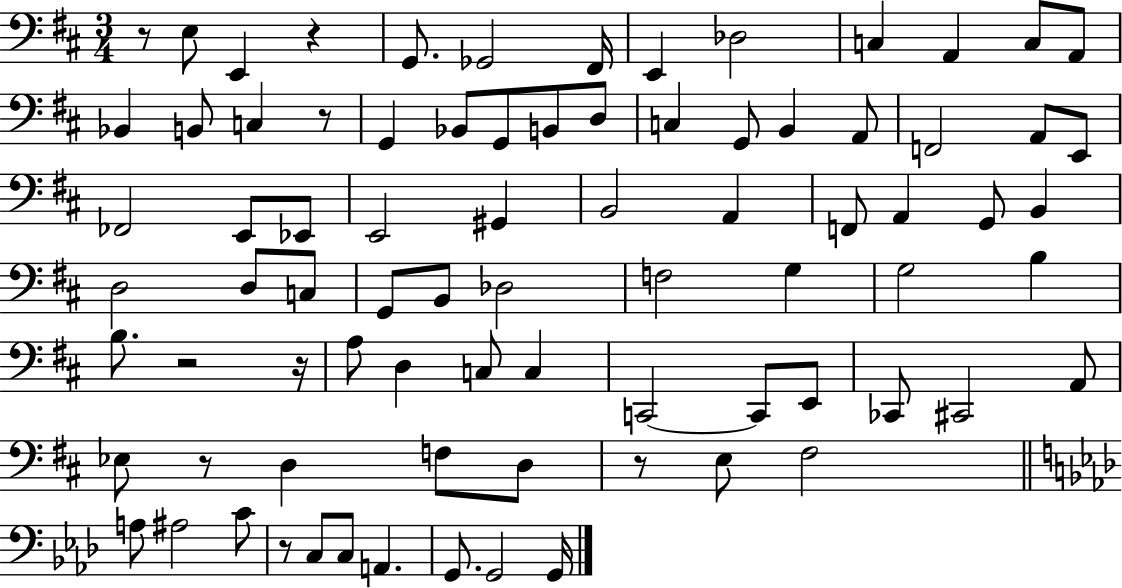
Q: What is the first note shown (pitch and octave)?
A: E3